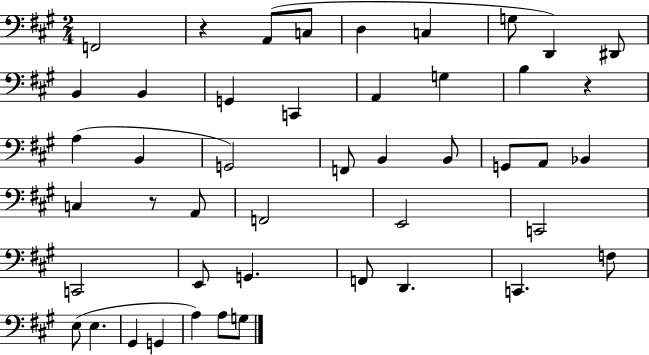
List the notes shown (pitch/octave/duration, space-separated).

F2/h R/q A2/e C3/e D3/q C3/q G3/e D2/q D#2/e B2/q B2/q G2/q C2/q A2/q G3/q B3/q R/q A3/q B2/q G2/h F2/e B2/q B2/e G2/e A2/e Bb2/q C3/q R/e A2/e F2/h E2/h C2/h C2/h E2/e G2/q. F2/e D2/q. C2/q. F3/e E3/e E3/q. G#2/q G2/q A3/q A3/e G3/e